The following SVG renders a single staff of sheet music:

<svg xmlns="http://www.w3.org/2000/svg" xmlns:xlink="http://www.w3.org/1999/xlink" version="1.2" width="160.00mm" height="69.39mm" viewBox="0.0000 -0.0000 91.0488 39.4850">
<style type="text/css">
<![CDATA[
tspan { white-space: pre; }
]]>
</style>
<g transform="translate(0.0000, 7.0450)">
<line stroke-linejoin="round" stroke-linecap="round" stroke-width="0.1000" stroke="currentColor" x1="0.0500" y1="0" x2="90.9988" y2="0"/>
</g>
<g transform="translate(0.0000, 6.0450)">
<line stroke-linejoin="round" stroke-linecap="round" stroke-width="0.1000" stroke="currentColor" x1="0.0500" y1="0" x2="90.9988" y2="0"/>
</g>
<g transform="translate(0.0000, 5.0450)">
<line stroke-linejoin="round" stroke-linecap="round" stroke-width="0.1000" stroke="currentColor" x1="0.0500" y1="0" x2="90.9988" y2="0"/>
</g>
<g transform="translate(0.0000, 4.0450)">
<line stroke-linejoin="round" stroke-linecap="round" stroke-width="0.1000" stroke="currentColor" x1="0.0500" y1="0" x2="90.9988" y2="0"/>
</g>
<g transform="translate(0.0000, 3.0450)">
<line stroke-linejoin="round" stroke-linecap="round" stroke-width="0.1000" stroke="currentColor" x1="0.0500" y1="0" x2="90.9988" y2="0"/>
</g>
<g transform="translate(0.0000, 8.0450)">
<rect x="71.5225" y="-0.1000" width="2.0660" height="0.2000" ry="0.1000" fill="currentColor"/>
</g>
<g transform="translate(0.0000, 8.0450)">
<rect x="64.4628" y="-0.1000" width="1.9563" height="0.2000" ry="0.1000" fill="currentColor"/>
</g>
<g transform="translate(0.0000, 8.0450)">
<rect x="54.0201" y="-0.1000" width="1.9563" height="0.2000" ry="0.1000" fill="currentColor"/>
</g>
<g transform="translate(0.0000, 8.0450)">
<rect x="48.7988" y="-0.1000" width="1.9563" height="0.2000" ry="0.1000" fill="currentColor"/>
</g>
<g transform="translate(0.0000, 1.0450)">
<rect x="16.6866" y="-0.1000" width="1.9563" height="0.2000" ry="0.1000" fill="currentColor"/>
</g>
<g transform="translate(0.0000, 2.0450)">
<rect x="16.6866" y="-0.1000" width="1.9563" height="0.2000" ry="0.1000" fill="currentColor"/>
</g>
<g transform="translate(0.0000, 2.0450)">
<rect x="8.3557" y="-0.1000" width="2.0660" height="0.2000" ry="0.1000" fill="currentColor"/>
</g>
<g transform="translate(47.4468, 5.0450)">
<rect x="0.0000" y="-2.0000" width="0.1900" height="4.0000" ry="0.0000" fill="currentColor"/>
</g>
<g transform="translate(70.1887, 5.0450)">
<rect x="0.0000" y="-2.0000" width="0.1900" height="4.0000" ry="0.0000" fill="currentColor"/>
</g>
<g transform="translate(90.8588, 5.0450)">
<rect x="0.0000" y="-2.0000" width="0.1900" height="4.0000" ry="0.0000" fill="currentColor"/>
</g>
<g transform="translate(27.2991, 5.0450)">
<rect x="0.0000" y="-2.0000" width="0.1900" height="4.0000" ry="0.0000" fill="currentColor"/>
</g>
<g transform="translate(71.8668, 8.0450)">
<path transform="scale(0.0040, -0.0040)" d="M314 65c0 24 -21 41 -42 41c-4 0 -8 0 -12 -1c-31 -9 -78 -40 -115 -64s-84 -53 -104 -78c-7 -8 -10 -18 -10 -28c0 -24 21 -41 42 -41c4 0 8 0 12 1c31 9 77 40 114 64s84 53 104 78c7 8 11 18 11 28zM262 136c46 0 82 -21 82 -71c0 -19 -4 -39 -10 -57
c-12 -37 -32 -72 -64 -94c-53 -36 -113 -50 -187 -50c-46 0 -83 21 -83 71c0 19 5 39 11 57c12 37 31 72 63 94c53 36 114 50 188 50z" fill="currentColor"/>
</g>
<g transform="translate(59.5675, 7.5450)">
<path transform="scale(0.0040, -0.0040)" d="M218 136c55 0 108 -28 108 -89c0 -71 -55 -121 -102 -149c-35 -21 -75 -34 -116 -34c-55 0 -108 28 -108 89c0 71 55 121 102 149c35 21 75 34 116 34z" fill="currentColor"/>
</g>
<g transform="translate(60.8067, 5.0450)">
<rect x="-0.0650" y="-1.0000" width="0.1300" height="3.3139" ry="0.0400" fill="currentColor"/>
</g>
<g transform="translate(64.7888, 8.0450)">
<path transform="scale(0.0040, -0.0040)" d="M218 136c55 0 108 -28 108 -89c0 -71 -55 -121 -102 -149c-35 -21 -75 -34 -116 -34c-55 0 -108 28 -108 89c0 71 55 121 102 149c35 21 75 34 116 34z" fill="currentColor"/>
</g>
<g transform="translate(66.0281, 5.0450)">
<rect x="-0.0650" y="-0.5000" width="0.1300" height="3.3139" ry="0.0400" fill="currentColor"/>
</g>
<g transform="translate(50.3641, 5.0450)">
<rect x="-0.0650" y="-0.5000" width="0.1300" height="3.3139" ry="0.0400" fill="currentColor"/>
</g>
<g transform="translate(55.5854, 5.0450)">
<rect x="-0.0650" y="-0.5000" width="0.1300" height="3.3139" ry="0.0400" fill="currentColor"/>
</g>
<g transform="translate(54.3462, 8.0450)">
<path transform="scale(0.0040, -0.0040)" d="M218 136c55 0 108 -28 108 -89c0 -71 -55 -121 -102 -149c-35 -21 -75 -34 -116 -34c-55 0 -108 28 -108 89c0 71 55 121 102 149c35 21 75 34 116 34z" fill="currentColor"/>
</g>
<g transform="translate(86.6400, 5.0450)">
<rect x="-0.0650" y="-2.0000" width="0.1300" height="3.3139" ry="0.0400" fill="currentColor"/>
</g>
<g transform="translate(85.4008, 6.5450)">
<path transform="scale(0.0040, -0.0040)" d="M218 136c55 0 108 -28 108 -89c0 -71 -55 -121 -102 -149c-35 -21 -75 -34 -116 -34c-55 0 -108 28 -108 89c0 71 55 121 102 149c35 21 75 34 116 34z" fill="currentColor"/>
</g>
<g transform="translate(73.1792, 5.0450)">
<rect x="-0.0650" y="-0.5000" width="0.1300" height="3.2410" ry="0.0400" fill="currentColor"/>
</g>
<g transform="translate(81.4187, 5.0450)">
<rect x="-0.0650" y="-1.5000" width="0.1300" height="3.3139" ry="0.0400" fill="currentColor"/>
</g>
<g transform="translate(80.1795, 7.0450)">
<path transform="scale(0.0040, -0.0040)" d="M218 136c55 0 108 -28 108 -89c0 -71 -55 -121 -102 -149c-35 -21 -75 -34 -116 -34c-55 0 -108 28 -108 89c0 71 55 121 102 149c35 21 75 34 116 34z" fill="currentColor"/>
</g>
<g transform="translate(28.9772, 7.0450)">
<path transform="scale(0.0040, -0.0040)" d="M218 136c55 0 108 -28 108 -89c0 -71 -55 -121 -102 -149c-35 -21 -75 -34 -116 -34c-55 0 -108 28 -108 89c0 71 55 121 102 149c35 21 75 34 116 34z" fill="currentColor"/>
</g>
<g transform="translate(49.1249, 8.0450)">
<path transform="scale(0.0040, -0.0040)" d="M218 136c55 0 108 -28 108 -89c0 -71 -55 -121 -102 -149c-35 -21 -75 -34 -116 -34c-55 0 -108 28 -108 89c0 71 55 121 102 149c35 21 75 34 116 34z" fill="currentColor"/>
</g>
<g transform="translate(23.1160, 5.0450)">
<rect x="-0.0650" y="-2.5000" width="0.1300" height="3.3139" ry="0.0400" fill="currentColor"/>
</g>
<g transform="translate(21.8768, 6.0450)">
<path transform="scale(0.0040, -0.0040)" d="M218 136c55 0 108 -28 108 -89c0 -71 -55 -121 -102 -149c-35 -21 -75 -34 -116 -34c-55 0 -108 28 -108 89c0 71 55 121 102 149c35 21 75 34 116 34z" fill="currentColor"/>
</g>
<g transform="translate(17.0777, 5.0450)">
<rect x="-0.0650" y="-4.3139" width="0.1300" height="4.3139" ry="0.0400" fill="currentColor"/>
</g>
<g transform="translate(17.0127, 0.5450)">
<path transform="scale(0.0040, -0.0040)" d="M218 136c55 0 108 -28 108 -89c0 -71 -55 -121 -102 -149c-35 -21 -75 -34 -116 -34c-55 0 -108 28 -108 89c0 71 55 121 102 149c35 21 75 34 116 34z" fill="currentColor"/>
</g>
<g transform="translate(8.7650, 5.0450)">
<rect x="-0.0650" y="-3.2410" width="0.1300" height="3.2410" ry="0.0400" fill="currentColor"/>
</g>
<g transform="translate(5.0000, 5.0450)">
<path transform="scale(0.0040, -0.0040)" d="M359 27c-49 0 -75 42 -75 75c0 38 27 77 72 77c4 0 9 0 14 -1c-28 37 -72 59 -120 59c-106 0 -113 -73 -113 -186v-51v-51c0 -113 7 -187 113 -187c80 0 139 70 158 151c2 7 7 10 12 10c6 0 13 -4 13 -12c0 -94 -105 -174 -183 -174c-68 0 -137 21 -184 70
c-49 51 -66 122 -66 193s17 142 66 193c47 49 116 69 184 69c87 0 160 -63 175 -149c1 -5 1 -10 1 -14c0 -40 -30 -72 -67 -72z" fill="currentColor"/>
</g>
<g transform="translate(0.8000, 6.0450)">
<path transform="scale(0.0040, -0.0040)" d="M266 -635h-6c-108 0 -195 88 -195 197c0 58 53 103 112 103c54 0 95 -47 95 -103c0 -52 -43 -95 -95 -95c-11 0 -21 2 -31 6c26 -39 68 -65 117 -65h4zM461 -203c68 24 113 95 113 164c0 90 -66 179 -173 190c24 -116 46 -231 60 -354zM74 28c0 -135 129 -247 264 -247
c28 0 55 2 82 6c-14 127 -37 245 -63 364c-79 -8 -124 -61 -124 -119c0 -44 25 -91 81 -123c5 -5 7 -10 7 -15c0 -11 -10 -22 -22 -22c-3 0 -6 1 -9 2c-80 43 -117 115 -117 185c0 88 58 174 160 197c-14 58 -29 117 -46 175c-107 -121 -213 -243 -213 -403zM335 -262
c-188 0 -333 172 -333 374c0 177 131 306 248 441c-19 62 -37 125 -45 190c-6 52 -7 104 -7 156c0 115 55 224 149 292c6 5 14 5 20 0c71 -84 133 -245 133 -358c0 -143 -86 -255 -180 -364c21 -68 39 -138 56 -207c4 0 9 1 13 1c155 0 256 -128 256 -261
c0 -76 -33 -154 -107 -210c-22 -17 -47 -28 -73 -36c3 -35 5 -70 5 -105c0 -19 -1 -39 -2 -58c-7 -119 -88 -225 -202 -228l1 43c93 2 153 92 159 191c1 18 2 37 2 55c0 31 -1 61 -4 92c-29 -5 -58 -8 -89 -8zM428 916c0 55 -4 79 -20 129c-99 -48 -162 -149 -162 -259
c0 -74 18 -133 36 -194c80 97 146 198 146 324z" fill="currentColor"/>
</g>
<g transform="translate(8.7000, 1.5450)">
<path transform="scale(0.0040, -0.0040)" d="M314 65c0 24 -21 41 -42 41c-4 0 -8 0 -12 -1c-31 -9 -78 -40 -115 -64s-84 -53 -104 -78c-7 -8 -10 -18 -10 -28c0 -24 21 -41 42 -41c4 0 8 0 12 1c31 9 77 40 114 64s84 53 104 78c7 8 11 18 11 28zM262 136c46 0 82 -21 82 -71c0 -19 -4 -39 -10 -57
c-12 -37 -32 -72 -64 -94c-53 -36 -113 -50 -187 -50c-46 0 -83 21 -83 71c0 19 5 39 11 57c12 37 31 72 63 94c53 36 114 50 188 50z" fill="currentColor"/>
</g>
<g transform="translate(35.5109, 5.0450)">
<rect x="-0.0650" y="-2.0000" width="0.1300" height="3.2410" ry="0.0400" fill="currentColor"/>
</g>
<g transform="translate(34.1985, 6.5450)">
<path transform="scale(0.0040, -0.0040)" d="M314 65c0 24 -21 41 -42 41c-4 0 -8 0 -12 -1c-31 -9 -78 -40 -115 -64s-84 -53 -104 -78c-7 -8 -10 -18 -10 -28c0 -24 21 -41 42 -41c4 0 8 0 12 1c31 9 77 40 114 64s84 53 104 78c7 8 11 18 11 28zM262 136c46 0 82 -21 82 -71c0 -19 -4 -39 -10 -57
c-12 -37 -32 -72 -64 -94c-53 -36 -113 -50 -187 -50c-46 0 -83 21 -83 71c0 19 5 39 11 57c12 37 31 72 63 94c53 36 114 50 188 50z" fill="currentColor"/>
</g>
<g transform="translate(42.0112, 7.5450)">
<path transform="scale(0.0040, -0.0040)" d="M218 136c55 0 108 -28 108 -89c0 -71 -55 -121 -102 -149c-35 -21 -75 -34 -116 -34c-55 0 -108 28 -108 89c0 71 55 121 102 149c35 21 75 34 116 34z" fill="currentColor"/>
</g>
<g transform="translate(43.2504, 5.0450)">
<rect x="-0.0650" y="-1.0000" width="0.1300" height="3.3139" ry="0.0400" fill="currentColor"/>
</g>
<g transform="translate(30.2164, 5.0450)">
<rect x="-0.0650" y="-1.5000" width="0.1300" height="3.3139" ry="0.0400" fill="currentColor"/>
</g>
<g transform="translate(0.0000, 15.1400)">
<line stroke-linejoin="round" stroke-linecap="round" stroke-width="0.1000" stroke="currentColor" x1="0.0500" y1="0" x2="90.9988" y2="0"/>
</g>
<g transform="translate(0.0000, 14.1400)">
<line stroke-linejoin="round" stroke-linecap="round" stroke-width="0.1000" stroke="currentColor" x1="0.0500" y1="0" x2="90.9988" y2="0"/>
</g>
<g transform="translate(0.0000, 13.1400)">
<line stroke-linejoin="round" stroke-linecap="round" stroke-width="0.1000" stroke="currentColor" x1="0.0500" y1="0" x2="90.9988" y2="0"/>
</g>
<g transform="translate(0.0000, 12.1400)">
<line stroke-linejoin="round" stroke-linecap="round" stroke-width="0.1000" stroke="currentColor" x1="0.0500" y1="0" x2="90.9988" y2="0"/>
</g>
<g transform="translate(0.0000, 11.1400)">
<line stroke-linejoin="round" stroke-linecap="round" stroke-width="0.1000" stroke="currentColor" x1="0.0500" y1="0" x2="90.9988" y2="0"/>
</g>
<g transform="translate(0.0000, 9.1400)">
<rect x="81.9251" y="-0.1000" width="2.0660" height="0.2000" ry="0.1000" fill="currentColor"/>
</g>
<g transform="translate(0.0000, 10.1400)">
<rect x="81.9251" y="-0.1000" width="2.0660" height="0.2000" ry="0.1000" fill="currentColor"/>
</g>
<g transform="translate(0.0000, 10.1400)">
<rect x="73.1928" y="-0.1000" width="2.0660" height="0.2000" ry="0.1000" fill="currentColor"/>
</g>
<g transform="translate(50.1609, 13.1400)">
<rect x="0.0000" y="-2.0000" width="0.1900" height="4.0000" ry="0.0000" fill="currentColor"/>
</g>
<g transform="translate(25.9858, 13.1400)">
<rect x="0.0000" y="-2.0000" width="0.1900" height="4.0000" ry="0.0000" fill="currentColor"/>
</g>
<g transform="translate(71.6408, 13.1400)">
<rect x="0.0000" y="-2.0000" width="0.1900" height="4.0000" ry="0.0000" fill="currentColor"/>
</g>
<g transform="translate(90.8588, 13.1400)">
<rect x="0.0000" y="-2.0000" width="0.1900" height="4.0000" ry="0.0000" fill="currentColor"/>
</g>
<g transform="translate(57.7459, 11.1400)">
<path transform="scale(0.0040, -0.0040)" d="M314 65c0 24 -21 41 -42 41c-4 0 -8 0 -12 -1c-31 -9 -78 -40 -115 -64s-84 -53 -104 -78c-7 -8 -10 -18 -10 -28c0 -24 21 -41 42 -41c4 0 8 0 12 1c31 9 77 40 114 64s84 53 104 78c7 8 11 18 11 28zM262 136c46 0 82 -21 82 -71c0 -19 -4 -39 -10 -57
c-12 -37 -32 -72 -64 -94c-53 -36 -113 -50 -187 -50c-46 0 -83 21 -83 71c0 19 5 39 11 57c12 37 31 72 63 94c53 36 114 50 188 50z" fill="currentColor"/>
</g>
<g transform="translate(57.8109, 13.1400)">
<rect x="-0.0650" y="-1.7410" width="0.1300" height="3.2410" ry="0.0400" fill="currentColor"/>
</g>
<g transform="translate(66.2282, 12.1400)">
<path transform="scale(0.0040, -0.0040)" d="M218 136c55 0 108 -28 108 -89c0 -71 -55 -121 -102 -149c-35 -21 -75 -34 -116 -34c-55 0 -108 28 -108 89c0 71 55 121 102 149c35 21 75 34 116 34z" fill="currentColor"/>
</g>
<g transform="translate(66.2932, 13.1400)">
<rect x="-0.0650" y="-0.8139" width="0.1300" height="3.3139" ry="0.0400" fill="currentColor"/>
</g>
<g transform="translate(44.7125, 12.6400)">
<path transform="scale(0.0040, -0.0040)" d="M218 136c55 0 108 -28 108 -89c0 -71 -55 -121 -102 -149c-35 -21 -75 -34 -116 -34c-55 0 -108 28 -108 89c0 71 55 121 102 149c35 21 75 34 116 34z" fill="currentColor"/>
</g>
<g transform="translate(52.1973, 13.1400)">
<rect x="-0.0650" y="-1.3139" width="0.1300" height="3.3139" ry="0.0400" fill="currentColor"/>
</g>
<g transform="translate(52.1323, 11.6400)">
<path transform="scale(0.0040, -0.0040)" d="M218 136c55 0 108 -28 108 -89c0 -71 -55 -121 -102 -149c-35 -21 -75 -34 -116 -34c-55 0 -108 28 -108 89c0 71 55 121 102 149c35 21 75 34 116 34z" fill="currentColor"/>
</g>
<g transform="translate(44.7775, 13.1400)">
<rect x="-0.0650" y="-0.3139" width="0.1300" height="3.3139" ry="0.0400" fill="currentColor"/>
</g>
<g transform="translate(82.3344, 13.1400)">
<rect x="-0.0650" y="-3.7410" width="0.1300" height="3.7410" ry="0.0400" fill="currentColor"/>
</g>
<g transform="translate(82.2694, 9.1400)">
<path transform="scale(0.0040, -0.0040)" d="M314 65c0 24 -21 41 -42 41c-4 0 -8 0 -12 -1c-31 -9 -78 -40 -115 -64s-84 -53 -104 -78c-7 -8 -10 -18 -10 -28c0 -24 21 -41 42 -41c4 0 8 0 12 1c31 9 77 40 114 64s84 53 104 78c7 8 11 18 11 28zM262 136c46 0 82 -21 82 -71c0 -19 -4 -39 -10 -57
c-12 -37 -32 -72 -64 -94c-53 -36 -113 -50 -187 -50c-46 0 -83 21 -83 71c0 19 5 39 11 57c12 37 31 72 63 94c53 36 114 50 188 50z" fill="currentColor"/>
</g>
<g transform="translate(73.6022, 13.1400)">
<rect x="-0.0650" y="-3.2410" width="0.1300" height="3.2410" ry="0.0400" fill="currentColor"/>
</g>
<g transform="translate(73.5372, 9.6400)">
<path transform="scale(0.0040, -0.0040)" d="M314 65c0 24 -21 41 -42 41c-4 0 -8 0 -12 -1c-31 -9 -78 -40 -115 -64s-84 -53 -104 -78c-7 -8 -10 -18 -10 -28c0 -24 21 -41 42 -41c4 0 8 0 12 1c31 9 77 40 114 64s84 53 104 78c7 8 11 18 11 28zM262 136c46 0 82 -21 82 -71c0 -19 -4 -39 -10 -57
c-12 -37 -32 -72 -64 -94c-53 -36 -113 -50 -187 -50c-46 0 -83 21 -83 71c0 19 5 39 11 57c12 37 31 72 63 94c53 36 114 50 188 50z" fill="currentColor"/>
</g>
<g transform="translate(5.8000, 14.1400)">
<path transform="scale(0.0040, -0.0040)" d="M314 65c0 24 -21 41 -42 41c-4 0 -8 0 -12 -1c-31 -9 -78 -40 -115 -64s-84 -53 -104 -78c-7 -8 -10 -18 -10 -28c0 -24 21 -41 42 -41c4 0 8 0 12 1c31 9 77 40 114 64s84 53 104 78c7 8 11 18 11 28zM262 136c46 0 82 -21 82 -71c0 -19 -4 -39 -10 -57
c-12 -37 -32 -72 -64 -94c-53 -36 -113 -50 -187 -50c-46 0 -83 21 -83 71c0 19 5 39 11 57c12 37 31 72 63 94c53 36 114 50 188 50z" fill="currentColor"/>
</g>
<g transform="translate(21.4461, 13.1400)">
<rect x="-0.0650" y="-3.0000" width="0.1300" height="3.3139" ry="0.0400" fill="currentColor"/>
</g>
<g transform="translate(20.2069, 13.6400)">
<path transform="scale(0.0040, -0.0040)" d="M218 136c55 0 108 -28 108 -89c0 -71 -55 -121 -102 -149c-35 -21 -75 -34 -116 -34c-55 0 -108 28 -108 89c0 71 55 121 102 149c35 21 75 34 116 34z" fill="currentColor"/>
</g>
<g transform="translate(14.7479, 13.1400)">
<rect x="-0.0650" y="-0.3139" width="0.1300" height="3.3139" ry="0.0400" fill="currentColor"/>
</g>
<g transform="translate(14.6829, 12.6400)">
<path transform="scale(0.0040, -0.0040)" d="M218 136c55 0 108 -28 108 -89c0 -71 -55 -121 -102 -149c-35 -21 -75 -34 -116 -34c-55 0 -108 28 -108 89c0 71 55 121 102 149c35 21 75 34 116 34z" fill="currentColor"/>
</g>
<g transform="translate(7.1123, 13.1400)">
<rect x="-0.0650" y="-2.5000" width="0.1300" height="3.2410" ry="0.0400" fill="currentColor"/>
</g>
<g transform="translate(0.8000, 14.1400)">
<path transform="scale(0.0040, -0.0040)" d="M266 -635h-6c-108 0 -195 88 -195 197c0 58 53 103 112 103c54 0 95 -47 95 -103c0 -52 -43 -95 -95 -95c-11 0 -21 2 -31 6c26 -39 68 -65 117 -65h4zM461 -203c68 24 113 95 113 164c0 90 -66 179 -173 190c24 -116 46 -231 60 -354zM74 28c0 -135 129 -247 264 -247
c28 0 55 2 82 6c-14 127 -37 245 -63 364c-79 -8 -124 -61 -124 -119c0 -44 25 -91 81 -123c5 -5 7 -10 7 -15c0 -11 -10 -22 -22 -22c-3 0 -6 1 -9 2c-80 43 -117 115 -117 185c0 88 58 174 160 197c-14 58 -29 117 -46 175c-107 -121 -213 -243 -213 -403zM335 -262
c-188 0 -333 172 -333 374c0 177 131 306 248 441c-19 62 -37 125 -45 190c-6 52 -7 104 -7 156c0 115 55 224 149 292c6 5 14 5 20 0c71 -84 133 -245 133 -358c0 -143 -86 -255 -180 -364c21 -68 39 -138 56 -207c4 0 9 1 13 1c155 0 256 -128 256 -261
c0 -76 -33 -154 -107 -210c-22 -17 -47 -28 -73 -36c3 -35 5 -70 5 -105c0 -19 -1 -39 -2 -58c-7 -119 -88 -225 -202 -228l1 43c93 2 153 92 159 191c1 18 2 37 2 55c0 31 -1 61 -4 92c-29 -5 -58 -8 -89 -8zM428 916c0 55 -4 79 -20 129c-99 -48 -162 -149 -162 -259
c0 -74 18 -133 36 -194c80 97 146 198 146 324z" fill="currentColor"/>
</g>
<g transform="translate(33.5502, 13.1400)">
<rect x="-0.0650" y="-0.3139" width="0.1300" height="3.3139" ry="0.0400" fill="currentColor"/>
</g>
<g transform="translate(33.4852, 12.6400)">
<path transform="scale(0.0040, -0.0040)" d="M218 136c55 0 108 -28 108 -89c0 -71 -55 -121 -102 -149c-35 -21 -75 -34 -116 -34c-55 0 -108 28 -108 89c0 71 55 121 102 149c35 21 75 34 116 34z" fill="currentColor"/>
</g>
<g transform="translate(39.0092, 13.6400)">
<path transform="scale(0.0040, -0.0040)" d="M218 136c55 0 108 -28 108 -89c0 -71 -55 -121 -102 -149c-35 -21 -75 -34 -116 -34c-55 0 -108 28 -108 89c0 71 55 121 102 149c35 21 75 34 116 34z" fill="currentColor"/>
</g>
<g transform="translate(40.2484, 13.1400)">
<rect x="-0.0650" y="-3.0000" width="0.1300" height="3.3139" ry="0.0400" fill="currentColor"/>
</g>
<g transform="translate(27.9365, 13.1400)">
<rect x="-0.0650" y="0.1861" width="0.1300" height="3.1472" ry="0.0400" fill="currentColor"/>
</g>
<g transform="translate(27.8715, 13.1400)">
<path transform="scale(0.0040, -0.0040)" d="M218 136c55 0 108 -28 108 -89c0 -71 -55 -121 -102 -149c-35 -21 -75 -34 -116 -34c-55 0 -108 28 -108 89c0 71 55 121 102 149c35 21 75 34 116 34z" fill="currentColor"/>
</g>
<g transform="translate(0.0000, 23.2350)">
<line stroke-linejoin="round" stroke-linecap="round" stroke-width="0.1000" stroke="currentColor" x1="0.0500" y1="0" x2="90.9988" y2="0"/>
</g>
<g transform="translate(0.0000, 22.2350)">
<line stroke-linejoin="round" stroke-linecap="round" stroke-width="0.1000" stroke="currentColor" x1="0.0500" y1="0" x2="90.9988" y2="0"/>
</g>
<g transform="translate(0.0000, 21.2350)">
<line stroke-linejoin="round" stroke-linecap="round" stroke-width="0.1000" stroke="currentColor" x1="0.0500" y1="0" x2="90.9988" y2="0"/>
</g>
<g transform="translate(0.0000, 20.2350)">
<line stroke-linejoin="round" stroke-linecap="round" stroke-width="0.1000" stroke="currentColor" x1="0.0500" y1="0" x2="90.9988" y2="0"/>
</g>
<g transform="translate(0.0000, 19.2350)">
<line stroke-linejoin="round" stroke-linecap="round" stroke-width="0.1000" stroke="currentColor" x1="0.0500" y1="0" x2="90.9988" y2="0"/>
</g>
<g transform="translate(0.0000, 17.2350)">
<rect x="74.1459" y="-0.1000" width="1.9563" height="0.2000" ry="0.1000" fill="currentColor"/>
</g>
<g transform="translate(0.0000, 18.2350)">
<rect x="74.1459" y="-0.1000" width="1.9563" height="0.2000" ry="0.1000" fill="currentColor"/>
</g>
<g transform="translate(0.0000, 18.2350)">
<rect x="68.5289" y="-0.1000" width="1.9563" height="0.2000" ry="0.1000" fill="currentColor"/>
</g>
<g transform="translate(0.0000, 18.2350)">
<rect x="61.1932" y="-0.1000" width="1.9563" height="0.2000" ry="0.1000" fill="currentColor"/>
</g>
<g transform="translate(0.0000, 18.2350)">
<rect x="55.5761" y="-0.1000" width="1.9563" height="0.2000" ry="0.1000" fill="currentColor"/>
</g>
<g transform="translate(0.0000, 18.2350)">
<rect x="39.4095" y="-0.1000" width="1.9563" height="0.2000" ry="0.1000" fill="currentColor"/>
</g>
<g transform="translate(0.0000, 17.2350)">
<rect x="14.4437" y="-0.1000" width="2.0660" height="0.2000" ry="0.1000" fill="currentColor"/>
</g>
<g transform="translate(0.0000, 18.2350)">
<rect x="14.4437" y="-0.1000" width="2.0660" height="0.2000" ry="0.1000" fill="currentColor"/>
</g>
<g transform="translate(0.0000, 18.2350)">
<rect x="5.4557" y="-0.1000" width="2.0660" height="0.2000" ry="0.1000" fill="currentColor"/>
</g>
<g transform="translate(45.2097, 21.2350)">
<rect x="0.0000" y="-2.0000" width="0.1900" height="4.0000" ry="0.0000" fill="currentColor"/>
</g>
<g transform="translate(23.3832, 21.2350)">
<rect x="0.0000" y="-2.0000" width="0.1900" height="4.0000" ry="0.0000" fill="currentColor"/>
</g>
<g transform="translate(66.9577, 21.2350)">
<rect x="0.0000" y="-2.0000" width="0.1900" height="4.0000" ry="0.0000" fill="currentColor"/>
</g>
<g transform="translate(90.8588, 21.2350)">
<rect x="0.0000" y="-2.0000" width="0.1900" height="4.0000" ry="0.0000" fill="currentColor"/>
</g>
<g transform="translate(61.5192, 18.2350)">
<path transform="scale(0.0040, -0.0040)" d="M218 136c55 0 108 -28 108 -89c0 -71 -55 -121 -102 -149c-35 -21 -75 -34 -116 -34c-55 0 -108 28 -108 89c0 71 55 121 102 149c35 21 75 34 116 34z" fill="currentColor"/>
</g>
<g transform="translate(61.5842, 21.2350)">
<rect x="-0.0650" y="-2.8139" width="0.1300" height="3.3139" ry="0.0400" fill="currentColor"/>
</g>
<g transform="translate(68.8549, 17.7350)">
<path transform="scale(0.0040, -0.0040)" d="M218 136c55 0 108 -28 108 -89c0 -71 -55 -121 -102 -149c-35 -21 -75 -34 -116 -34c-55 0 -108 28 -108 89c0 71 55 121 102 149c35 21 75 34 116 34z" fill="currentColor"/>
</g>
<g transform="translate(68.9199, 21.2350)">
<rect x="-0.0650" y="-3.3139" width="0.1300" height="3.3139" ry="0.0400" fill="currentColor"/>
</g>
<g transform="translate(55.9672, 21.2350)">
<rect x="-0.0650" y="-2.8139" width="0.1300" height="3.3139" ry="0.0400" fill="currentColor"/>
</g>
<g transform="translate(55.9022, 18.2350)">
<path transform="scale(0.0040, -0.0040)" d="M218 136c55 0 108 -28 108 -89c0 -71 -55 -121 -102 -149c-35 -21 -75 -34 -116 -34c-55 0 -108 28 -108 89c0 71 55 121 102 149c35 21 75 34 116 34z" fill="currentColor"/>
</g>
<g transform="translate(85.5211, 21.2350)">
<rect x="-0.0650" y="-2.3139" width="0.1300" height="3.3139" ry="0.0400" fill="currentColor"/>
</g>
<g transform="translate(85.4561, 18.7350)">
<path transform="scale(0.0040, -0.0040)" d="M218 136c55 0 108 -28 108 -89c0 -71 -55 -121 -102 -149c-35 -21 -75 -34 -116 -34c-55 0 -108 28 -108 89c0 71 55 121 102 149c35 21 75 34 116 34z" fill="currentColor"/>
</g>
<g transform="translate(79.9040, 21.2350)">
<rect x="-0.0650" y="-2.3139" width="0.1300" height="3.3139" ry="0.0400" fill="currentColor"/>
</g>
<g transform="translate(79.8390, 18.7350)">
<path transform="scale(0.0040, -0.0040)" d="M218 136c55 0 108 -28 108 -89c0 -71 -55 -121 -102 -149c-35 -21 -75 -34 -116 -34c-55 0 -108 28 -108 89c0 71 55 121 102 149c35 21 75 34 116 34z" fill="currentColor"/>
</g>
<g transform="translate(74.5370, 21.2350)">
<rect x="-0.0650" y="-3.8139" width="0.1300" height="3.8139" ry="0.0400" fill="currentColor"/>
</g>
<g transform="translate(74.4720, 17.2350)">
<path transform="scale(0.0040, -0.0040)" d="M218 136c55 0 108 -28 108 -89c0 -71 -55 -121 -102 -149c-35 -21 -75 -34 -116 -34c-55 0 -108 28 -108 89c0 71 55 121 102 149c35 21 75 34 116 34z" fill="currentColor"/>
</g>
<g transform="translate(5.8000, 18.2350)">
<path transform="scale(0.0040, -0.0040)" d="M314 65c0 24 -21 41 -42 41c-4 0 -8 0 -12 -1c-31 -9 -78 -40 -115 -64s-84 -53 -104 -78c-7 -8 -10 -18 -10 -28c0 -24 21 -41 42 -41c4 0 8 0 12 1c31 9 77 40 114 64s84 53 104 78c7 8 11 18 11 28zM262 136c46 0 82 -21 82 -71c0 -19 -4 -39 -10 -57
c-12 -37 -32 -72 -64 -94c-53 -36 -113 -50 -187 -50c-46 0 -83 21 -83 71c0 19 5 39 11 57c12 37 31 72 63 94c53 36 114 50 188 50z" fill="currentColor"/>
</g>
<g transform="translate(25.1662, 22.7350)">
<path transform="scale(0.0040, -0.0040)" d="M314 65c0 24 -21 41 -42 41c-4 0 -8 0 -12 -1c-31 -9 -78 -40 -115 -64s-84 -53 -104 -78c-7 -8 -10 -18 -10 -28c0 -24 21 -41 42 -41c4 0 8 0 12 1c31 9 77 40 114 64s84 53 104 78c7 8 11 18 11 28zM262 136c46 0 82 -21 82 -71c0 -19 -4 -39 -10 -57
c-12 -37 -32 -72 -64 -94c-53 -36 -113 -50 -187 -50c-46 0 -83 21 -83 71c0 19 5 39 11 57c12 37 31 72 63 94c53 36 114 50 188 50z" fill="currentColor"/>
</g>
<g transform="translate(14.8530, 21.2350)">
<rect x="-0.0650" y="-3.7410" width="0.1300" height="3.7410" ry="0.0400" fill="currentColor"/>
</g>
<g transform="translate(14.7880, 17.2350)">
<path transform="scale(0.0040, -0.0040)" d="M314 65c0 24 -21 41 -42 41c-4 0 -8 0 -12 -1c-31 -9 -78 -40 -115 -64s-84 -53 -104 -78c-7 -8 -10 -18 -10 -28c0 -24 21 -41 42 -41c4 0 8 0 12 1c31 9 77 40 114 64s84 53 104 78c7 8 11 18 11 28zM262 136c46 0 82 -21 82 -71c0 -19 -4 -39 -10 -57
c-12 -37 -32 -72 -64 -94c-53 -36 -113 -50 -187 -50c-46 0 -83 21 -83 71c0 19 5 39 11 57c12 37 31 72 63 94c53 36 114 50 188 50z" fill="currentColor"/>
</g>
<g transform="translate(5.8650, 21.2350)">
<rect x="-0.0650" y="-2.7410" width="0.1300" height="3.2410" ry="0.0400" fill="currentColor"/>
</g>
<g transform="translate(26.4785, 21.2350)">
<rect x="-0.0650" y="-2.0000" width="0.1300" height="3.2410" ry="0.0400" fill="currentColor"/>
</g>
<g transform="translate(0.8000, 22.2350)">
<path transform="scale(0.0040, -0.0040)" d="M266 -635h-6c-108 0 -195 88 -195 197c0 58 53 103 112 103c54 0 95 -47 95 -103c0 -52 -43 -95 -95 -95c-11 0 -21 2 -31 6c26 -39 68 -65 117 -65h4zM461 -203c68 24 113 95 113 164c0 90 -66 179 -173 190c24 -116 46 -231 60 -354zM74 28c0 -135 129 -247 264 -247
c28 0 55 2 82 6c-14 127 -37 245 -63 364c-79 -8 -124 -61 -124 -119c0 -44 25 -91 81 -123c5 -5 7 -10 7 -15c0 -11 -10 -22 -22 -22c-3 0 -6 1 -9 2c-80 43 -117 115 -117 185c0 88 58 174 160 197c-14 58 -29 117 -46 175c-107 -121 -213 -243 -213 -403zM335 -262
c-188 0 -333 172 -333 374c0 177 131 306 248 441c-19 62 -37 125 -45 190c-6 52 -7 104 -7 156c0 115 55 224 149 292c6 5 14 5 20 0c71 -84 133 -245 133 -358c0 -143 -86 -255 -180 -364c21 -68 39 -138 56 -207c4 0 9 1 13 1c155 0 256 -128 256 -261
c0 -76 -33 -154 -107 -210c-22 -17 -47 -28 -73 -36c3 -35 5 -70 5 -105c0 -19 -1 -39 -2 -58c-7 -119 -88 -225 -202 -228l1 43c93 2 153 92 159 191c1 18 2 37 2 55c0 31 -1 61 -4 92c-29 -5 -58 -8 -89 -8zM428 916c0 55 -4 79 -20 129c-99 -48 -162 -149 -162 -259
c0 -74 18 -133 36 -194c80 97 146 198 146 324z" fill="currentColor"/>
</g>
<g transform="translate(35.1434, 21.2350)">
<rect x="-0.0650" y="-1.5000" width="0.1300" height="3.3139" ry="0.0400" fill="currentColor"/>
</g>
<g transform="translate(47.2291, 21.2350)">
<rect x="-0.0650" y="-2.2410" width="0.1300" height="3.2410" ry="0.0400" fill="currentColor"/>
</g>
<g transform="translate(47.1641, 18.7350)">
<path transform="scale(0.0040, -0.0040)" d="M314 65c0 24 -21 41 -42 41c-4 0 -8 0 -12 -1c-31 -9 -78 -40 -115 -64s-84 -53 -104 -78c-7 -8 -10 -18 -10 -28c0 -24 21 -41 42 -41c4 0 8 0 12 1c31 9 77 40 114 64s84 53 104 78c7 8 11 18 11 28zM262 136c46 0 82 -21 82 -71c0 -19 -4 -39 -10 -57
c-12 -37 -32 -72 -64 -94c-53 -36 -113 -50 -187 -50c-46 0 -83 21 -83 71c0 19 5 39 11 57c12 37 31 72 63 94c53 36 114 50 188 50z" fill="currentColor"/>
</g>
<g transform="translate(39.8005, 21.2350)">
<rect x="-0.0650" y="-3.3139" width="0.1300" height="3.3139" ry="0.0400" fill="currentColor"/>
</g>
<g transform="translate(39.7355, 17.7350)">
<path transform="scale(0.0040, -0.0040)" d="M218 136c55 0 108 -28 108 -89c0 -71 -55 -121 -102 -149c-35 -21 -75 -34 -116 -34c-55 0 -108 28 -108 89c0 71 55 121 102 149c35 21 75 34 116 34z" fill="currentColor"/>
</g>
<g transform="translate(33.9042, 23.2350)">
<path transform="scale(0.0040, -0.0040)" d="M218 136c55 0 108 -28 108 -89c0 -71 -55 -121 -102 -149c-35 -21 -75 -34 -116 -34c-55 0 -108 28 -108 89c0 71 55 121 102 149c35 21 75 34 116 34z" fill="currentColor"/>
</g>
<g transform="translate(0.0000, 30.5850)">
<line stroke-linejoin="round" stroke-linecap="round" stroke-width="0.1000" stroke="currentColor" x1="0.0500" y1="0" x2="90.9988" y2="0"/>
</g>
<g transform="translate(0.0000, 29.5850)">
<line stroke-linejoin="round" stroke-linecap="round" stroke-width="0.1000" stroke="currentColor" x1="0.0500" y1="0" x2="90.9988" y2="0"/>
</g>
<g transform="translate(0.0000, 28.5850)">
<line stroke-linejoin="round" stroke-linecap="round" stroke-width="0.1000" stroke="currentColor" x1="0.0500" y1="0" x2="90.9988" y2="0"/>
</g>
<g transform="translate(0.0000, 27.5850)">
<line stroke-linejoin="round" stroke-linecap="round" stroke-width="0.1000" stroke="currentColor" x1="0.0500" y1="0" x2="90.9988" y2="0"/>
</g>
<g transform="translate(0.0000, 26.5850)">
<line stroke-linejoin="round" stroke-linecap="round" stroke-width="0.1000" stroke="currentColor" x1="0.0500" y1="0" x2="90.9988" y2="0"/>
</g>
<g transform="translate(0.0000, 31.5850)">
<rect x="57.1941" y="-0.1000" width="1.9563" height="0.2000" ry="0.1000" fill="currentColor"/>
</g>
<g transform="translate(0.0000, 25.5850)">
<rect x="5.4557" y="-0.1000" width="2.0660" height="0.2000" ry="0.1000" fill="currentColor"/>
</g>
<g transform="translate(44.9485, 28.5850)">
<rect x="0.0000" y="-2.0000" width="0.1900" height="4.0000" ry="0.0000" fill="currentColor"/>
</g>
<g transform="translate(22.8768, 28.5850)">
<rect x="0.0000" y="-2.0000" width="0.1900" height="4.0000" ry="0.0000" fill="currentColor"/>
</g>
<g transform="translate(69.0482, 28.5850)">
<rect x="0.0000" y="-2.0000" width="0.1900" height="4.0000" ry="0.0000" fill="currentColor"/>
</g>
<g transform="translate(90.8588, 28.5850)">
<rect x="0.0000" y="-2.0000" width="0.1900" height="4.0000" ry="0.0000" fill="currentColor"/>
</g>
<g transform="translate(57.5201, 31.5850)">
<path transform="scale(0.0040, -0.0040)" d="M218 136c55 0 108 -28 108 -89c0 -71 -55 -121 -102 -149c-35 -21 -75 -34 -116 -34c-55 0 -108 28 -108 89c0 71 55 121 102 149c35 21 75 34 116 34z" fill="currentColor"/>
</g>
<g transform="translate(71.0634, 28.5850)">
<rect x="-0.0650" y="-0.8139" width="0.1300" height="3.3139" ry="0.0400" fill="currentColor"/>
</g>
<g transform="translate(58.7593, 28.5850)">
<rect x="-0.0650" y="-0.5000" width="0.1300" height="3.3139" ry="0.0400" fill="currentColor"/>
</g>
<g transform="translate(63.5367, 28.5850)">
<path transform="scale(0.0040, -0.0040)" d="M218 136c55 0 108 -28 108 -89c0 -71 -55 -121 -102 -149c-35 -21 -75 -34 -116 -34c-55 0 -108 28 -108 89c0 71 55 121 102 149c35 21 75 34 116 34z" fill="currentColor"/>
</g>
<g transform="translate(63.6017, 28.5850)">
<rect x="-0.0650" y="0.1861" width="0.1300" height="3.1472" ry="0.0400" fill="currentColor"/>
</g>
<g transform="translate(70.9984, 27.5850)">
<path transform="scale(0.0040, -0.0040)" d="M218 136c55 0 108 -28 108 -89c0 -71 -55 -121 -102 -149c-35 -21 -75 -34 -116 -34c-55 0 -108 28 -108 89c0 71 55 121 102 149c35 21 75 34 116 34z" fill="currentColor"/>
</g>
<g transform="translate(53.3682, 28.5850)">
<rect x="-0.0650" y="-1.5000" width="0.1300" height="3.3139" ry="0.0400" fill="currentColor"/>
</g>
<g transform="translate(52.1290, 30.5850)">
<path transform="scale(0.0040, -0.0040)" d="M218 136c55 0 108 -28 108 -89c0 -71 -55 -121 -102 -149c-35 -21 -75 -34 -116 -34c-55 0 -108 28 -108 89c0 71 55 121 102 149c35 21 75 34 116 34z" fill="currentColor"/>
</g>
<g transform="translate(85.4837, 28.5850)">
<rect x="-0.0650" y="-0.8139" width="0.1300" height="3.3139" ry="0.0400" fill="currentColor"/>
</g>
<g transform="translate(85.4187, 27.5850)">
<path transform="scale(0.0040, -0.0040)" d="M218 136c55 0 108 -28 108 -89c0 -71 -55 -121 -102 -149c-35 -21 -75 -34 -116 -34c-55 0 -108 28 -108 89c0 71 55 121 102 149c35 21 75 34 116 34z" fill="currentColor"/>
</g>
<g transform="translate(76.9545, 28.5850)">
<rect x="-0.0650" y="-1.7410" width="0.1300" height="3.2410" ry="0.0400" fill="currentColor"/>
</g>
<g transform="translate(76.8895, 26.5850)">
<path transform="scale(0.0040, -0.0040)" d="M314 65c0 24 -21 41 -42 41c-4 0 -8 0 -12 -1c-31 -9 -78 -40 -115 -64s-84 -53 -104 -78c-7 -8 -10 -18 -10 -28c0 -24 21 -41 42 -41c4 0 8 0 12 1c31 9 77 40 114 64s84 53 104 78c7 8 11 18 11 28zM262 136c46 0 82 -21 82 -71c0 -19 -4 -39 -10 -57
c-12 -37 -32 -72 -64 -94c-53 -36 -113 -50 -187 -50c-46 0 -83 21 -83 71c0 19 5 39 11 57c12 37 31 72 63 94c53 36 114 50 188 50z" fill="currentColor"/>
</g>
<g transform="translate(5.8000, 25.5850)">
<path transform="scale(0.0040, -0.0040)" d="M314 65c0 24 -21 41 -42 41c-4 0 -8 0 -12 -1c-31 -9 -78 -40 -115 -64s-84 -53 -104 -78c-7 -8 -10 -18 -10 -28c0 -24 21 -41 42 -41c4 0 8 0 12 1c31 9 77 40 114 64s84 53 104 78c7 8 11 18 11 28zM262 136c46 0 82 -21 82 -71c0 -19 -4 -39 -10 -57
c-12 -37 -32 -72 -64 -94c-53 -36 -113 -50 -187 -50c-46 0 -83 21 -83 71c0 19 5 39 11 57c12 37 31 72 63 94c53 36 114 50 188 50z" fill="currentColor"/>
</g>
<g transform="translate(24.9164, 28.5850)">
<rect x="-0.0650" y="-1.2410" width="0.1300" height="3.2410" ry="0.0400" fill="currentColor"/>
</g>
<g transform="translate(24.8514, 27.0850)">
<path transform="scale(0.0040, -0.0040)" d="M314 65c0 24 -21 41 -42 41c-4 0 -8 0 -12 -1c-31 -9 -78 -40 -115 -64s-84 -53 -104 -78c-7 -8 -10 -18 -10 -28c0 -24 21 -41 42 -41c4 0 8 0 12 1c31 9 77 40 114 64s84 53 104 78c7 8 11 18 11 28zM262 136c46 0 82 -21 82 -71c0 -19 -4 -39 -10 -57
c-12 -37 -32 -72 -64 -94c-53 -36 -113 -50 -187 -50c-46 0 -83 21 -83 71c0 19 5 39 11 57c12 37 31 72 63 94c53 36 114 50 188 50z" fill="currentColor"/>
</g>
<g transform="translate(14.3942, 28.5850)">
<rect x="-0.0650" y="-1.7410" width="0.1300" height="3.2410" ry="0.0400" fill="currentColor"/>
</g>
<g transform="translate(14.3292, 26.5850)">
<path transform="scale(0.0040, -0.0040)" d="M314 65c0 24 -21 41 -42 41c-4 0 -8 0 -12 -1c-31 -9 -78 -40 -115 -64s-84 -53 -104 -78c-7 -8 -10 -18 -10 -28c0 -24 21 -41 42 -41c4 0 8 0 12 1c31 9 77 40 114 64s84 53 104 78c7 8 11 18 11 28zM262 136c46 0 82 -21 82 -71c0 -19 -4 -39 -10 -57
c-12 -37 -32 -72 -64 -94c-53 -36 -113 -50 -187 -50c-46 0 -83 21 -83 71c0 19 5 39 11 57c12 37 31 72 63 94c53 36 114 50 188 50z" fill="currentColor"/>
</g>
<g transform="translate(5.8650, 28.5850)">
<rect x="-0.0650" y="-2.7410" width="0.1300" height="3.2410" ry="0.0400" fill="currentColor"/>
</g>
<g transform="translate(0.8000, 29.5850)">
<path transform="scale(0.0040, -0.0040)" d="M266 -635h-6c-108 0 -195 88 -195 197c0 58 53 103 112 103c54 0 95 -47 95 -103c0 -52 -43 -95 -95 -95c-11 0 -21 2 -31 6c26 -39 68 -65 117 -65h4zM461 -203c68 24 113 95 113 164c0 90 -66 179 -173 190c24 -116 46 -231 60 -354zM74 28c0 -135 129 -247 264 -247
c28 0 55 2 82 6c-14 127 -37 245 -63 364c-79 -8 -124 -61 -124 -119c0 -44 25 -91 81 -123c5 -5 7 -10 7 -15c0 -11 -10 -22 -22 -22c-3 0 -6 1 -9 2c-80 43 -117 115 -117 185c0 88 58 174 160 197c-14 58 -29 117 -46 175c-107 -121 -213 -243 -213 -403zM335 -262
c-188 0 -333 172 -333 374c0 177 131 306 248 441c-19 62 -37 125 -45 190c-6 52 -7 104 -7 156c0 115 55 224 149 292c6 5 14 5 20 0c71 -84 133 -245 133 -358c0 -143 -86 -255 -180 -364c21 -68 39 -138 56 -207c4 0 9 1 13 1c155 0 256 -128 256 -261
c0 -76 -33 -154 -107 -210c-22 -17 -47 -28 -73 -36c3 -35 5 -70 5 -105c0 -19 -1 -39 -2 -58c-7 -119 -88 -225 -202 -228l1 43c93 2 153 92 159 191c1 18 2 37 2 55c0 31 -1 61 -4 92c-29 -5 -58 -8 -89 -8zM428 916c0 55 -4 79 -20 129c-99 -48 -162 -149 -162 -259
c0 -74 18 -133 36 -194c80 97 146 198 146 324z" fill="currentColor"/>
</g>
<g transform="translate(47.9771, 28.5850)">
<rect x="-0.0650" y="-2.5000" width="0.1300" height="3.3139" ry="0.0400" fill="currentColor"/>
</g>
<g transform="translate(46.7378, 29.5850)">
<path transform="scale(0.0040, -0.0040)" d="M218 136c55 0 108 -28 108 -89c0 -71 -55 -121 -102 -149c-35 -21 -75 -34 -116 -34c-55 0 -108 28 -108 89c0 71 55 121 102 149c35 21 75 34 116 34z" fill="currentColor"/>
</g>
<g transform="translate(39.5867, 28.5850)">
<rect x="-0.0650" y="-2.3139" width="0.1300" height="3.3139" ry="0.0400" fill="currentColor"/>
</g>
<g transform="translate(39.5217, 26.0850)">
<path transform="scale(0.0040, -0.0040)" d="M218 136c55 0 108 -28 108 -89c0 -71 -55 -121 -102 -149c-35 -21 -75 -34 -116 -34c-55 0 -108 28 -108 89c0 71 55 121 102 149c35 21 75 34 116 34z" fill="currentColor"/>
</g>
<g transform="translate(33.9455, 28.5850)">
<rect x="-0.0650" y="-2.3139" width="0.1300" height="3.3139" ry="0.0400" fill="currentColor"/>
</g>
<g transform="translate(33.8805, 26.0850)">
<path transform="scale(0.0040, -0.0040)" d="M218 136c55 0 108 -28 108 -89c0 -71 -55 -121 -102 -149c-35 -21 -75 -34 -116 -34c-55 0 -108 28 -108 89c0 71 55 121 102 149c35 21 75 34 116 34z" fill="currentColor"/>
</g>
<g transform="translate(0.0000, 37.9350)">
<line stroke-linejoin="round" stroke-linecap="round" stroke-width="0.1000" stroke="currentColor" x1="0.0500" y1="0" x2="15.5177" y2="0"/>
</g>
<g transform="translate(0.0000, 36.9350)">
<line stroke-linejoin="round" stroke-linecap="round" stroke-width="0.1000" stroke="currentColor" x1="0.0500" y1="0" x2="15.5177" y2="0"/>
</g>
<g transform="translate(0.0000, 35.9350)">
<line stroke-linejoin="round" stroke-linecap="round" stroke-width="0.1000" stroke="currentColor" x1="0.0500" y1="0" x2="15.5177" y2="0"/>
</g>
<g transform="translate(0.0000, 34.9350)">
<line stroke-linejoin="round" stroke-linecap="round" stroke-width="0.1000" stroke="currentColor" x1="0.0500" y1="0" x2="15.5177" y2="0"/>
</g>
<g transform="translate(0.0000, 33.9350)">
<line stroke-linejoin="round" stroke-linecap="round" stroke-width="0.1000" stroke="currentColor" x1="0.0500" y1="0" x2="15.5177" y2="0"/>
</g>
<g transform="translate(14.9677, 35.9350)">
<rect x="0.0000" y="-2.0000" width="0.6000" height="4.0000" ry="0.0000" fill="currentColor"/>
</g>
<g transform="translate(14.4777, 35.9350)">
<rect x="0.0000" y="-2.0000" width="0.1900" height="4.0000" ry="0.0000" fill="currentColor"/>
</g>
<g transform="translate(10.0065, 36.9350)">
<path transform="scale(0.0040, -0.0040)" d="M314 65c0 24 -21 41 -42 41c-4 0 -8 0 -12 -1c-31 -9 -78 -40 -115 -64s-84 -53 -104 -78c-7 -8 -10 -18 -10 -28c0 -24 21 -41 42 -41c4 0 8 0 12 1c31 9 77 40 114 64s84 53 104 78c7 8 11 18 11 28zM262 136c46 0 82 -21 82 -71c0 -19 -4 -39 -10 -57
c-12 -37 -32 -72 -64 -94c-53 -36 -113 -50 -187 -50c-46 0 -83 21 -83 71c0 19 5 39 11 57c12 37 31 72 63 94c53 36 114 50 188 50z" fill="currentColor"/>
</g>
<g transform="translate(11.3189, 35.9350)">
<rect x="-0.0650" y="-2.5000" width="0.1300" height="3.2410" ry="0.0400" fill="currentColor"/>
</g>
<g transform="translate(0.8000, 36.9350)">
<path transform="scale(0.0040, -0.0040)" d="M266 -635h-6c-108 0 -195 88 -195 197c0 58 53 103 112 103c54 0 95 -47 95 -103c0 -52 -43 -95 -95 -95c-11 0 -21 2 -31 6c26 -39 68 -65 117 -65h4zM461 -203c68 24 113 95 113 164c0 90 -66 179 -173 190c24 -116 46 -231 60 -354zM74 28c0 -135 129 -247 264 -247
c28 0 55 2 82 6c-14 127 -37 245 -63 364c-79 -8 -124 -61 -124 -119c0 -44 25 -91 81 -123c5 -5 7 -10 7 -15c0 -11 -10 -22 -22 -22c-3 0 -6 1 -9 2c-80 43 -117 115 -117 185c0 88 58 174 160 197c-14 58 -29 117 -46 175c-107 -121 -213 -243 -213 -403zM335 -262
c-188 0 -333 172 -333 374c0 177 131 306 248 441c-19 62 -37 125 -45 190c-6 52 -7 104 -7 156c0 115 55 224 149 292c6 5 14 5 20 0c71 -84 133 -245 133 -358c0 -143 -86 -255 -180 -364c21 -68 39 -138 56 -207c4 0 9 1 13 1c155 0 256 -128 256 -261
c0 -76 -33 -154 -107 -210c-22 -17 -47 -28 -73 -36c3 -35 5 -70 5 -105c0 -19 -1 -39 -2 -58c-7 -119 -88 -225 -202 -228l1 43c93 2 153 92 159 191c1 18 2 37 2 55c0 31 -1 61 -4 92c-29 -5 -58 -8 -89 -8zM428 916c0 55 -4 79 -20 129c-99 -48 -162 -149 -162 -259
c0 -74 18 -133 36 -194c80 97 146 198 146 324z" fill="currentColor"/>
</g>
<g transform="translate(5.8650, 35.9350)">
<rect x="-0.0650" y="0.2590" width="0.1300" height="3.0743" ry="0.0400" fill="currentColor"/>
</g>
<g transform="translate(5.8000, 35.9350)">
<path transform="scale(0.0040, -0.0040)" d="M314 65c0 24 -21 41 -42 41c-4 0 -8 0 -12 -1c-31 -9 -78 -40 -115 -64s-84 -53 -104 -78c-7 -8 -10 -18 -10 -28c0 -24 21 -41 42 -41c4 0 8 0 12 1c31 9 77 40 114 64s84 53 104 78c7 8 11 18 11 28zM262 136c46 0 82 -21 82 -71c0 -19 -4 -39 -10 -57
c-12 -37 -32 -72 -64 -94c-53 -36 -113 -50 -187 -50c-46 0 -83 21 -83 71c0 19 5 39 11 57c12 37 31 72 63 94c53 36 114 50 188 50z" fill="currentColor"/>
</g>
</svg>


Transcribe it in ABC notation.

X:1
T:
M:C
L:1/8
K:C
b4 d'2 G2 | E2 F4 D2 | C2 C2 D2 C2 | C4 E2 F2 |
G4 c2 A2 | B2 c2 A2 c2 | e2 f4 d2 | b4 c'4 |
a4 c'4 | F4 E2 b2 | g4 a2 a2 | b2 c'2 g2 g2 |
a4 f4 | e4 g2 g2 | G2 E2 C2 B2 | d2 f4 d2 |
B4 G4 |]